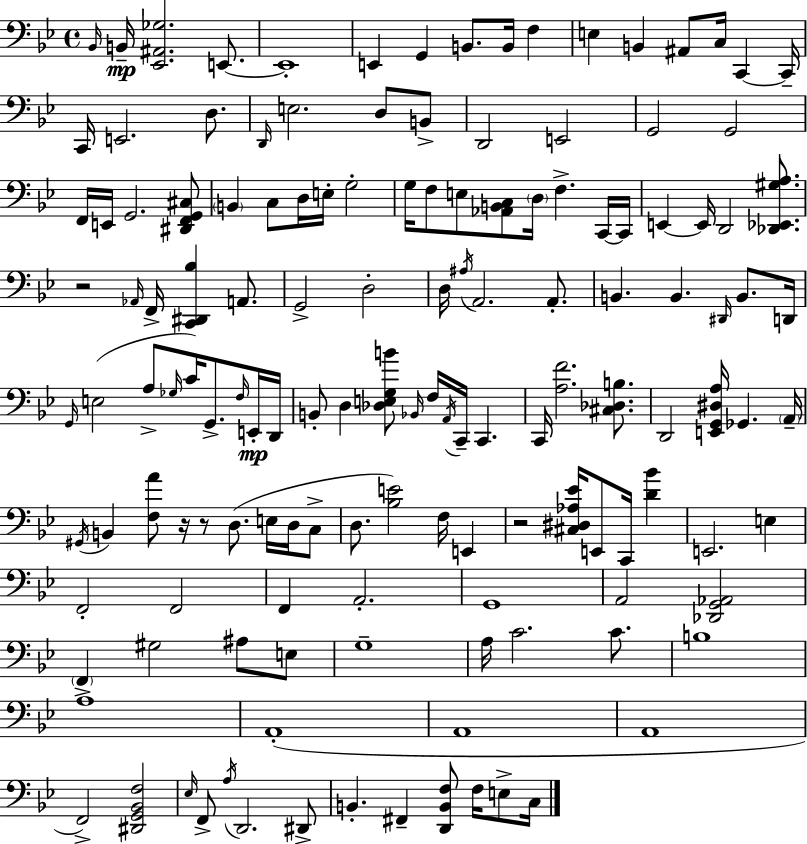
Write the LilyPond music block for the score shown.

{
  \clef bass
  \time 4/4
  \defaultTimeSignature
  \key bes \major
  \grace { bes,16 }\mp b,16-- <ees, ais, ges>2. e,8.~ | e,1-. | e,4 g,4 b,8. b,16 f4 | e4 b,4 ais,8 c16 c,4~ c,16-- | \break c,16 e,2. d8. | \grace { d,16 } e2. d8 b,8-> | d,2 e,2 | g,2 g,2 | \break f,16 e,16 g,2. <dis, f, g, cis>8 | \parenthesize b,4 c8 d16 e16-. g2-. | g16 f8 e8 <aes, b, c>8 \parenthesize d16 f4.-> c,16~ c,16 | e,4~ e,16 d,2 <des, ees, gis a>8. | \break r2 \grace { aes,16 } f,16-> <c, dis, bes>4 a,8. | g,2-> d2-. | d16 \acciaccatura { ais16 } a,2. a,8.-. | b,4. b,4. \grace { dis,16 } b,8. d,16 | \break \grace { g,16 } e2( a8-> \grace { ges16 } c'16) g,8.-> \grace { f16 }\mp e,16-. d,16 | b,8-. d4 <des e g b'>8 \grace { bes,16 } f16 \acciaccatura { a,16 } c,16-- c,4. | c,16 <a f'>2. <cis des b>8. | d,2 <e, g, dis a>16 ges,4. \parenthesize a,16-- | \break \acciaccatura { gis,16 } b,4 <f a'>8 r16 r8 d8.( e16 d16 c8-> | d8. <bes e'>2) f16 e,4 | r2 <cis dis aes ees'>16 e,8 c,16 <d' bes'>4 | e,2. e4 | \break f,2-. f,2 | f,4 a,2.-. | g,1 | a,2 <des, g, aes,>2 | \break \parenthesize f,4-> gis2 ais8 e8 | g1-- | a16 c'2. c'8. | b1 | \break a1 | a,1-.( | a,1 | a,1 | \break f,2->) <dis, g, bes, f>2 | \grace { ees16 } f,8-> \acciaccatura { a16 } d,2. dis,8-> | b,4.-. fis,4-- <d, b, f>8 f16 e8-> c16 | \bar "|."
}